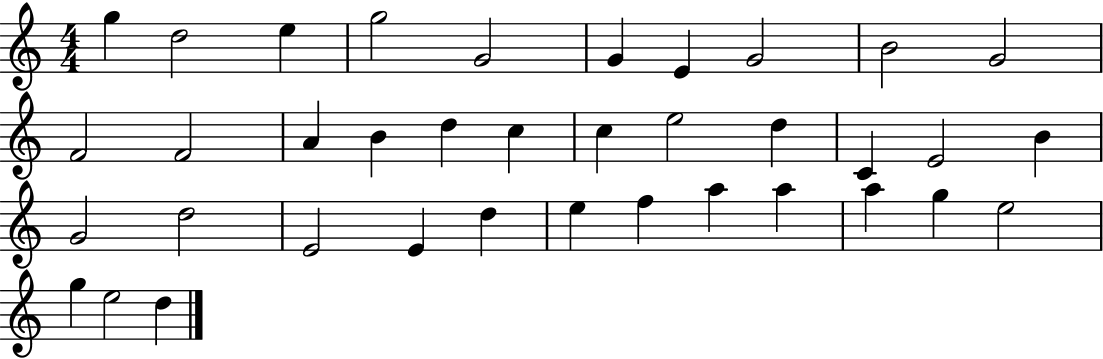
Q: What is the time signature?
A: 4/4